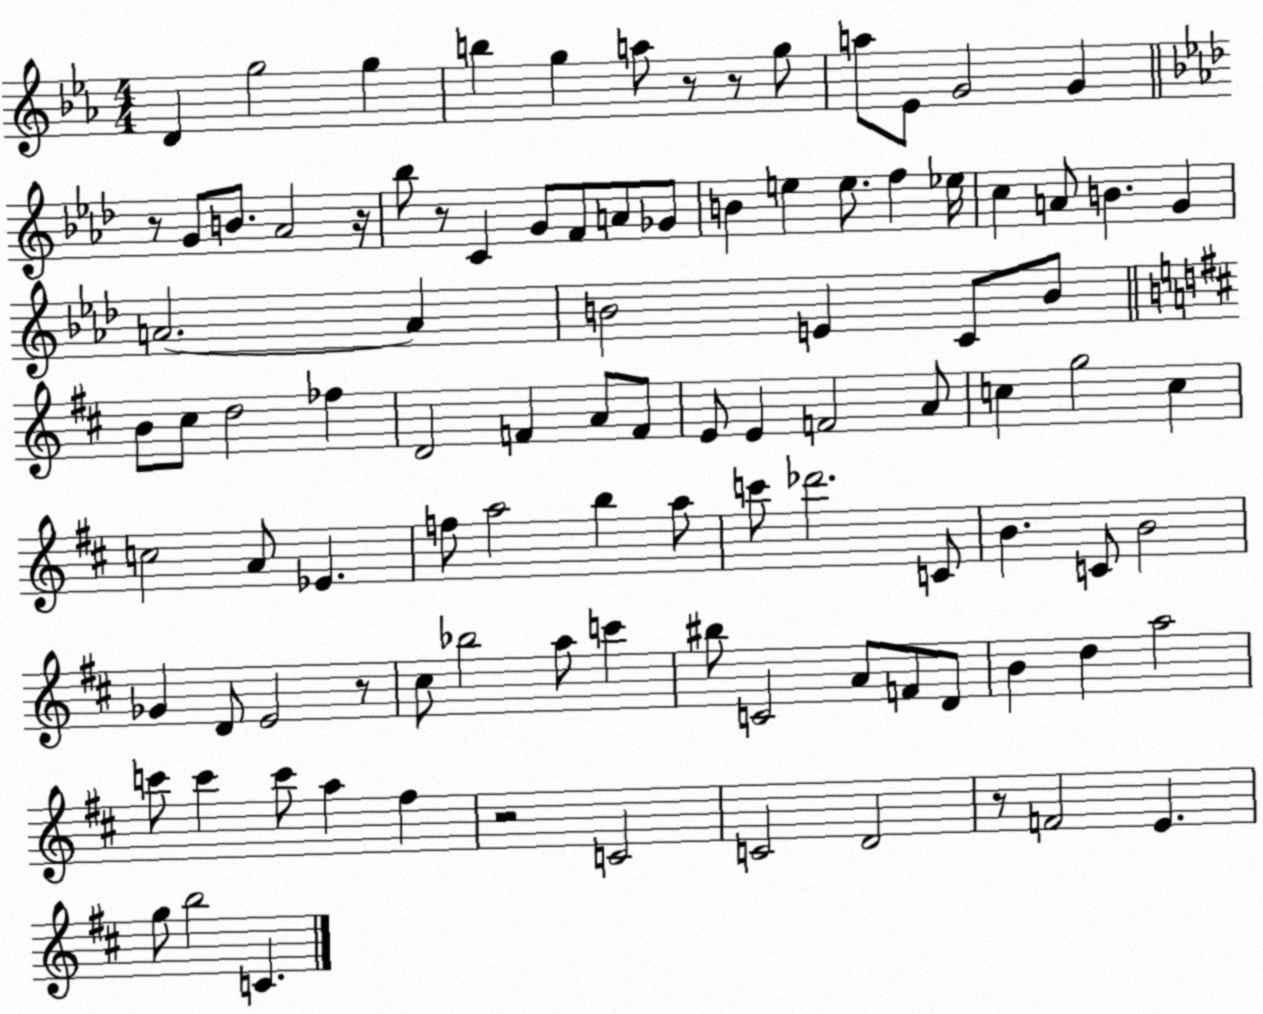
X:1
T:
M:4/4
L:1/8
K:Eb
D2 g4 g2 | =b2 g2 =a z z g | =a E G4 G2 ||
K:Ab
z G =B3/2 A4 z/2 | b z C2 G F =A _G | =B2 =e2 =e3/2 f2 _e/2 | c2 =A =B3 G2 |
=A6- =A2 | =B4 =E2 C =B ||
K:D
B c d4 _f2 | D4 =F2 A =F | E E2 =F4 A | =c2 g4 =c2 |
=c4 A _E3 | =f a4 b2 a | =c' _d'6 =C | B3 =C B4 |
_G2 D E4 z | c _b4 a =c'2 | ^b =C4 A =F D | B2 d2 a4 |
=c' =c'2 =c' a2 f2 | z4 =C4 | =C4 D4 | z =F4 E3 |
g b4 =C3 |]